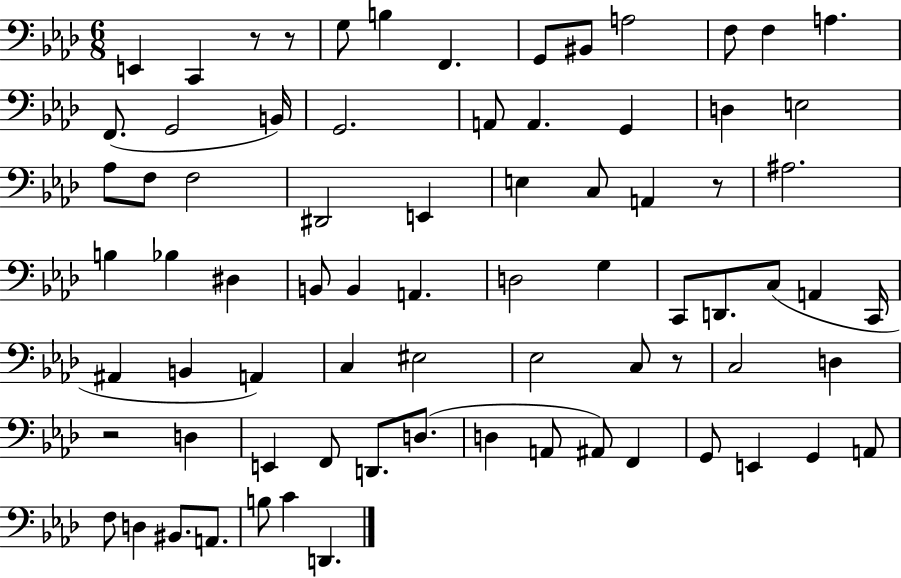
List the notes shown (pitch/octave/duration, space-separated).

E2/q C2/q R/e R/e G3/e B3/q F2/q. G2/e B#2/e A3/h F3/e F3/q A3/q. F2/e. G2/h B2/s G2/h. A2/e A2/q. G2/q D3/q E3/h Ab3/e F3/e F3/h D#2/h E2/q E3/q C3/e A2/q R/e A#3/h. B3/q Bb3/q D#3/q B2/e B2/q A2/q. D3/h G3/q C2/e D2/e. C3/e A2/q C2/s A#2/q B2/q A2/q C3/q E#3/h Eb3/h C3/e R/e C3/h D3/q R/h D3/q E2/q F2/e D2/e. D3/e. D3/q A2/e A#2/e F2/q G2/e E2/q G2/q A2/e F3/e D3/q B#2/e. A2/e. B3/e C4/q D2/q.